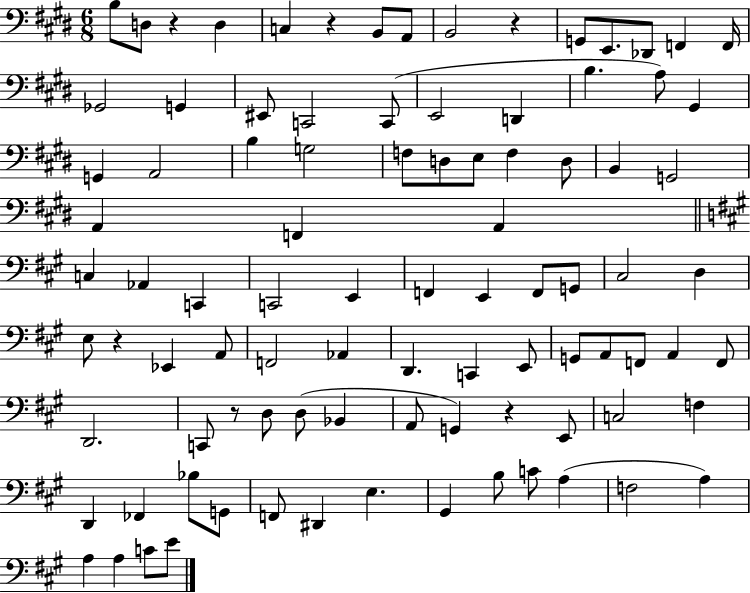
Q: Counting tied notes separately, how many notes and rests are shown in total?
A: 93